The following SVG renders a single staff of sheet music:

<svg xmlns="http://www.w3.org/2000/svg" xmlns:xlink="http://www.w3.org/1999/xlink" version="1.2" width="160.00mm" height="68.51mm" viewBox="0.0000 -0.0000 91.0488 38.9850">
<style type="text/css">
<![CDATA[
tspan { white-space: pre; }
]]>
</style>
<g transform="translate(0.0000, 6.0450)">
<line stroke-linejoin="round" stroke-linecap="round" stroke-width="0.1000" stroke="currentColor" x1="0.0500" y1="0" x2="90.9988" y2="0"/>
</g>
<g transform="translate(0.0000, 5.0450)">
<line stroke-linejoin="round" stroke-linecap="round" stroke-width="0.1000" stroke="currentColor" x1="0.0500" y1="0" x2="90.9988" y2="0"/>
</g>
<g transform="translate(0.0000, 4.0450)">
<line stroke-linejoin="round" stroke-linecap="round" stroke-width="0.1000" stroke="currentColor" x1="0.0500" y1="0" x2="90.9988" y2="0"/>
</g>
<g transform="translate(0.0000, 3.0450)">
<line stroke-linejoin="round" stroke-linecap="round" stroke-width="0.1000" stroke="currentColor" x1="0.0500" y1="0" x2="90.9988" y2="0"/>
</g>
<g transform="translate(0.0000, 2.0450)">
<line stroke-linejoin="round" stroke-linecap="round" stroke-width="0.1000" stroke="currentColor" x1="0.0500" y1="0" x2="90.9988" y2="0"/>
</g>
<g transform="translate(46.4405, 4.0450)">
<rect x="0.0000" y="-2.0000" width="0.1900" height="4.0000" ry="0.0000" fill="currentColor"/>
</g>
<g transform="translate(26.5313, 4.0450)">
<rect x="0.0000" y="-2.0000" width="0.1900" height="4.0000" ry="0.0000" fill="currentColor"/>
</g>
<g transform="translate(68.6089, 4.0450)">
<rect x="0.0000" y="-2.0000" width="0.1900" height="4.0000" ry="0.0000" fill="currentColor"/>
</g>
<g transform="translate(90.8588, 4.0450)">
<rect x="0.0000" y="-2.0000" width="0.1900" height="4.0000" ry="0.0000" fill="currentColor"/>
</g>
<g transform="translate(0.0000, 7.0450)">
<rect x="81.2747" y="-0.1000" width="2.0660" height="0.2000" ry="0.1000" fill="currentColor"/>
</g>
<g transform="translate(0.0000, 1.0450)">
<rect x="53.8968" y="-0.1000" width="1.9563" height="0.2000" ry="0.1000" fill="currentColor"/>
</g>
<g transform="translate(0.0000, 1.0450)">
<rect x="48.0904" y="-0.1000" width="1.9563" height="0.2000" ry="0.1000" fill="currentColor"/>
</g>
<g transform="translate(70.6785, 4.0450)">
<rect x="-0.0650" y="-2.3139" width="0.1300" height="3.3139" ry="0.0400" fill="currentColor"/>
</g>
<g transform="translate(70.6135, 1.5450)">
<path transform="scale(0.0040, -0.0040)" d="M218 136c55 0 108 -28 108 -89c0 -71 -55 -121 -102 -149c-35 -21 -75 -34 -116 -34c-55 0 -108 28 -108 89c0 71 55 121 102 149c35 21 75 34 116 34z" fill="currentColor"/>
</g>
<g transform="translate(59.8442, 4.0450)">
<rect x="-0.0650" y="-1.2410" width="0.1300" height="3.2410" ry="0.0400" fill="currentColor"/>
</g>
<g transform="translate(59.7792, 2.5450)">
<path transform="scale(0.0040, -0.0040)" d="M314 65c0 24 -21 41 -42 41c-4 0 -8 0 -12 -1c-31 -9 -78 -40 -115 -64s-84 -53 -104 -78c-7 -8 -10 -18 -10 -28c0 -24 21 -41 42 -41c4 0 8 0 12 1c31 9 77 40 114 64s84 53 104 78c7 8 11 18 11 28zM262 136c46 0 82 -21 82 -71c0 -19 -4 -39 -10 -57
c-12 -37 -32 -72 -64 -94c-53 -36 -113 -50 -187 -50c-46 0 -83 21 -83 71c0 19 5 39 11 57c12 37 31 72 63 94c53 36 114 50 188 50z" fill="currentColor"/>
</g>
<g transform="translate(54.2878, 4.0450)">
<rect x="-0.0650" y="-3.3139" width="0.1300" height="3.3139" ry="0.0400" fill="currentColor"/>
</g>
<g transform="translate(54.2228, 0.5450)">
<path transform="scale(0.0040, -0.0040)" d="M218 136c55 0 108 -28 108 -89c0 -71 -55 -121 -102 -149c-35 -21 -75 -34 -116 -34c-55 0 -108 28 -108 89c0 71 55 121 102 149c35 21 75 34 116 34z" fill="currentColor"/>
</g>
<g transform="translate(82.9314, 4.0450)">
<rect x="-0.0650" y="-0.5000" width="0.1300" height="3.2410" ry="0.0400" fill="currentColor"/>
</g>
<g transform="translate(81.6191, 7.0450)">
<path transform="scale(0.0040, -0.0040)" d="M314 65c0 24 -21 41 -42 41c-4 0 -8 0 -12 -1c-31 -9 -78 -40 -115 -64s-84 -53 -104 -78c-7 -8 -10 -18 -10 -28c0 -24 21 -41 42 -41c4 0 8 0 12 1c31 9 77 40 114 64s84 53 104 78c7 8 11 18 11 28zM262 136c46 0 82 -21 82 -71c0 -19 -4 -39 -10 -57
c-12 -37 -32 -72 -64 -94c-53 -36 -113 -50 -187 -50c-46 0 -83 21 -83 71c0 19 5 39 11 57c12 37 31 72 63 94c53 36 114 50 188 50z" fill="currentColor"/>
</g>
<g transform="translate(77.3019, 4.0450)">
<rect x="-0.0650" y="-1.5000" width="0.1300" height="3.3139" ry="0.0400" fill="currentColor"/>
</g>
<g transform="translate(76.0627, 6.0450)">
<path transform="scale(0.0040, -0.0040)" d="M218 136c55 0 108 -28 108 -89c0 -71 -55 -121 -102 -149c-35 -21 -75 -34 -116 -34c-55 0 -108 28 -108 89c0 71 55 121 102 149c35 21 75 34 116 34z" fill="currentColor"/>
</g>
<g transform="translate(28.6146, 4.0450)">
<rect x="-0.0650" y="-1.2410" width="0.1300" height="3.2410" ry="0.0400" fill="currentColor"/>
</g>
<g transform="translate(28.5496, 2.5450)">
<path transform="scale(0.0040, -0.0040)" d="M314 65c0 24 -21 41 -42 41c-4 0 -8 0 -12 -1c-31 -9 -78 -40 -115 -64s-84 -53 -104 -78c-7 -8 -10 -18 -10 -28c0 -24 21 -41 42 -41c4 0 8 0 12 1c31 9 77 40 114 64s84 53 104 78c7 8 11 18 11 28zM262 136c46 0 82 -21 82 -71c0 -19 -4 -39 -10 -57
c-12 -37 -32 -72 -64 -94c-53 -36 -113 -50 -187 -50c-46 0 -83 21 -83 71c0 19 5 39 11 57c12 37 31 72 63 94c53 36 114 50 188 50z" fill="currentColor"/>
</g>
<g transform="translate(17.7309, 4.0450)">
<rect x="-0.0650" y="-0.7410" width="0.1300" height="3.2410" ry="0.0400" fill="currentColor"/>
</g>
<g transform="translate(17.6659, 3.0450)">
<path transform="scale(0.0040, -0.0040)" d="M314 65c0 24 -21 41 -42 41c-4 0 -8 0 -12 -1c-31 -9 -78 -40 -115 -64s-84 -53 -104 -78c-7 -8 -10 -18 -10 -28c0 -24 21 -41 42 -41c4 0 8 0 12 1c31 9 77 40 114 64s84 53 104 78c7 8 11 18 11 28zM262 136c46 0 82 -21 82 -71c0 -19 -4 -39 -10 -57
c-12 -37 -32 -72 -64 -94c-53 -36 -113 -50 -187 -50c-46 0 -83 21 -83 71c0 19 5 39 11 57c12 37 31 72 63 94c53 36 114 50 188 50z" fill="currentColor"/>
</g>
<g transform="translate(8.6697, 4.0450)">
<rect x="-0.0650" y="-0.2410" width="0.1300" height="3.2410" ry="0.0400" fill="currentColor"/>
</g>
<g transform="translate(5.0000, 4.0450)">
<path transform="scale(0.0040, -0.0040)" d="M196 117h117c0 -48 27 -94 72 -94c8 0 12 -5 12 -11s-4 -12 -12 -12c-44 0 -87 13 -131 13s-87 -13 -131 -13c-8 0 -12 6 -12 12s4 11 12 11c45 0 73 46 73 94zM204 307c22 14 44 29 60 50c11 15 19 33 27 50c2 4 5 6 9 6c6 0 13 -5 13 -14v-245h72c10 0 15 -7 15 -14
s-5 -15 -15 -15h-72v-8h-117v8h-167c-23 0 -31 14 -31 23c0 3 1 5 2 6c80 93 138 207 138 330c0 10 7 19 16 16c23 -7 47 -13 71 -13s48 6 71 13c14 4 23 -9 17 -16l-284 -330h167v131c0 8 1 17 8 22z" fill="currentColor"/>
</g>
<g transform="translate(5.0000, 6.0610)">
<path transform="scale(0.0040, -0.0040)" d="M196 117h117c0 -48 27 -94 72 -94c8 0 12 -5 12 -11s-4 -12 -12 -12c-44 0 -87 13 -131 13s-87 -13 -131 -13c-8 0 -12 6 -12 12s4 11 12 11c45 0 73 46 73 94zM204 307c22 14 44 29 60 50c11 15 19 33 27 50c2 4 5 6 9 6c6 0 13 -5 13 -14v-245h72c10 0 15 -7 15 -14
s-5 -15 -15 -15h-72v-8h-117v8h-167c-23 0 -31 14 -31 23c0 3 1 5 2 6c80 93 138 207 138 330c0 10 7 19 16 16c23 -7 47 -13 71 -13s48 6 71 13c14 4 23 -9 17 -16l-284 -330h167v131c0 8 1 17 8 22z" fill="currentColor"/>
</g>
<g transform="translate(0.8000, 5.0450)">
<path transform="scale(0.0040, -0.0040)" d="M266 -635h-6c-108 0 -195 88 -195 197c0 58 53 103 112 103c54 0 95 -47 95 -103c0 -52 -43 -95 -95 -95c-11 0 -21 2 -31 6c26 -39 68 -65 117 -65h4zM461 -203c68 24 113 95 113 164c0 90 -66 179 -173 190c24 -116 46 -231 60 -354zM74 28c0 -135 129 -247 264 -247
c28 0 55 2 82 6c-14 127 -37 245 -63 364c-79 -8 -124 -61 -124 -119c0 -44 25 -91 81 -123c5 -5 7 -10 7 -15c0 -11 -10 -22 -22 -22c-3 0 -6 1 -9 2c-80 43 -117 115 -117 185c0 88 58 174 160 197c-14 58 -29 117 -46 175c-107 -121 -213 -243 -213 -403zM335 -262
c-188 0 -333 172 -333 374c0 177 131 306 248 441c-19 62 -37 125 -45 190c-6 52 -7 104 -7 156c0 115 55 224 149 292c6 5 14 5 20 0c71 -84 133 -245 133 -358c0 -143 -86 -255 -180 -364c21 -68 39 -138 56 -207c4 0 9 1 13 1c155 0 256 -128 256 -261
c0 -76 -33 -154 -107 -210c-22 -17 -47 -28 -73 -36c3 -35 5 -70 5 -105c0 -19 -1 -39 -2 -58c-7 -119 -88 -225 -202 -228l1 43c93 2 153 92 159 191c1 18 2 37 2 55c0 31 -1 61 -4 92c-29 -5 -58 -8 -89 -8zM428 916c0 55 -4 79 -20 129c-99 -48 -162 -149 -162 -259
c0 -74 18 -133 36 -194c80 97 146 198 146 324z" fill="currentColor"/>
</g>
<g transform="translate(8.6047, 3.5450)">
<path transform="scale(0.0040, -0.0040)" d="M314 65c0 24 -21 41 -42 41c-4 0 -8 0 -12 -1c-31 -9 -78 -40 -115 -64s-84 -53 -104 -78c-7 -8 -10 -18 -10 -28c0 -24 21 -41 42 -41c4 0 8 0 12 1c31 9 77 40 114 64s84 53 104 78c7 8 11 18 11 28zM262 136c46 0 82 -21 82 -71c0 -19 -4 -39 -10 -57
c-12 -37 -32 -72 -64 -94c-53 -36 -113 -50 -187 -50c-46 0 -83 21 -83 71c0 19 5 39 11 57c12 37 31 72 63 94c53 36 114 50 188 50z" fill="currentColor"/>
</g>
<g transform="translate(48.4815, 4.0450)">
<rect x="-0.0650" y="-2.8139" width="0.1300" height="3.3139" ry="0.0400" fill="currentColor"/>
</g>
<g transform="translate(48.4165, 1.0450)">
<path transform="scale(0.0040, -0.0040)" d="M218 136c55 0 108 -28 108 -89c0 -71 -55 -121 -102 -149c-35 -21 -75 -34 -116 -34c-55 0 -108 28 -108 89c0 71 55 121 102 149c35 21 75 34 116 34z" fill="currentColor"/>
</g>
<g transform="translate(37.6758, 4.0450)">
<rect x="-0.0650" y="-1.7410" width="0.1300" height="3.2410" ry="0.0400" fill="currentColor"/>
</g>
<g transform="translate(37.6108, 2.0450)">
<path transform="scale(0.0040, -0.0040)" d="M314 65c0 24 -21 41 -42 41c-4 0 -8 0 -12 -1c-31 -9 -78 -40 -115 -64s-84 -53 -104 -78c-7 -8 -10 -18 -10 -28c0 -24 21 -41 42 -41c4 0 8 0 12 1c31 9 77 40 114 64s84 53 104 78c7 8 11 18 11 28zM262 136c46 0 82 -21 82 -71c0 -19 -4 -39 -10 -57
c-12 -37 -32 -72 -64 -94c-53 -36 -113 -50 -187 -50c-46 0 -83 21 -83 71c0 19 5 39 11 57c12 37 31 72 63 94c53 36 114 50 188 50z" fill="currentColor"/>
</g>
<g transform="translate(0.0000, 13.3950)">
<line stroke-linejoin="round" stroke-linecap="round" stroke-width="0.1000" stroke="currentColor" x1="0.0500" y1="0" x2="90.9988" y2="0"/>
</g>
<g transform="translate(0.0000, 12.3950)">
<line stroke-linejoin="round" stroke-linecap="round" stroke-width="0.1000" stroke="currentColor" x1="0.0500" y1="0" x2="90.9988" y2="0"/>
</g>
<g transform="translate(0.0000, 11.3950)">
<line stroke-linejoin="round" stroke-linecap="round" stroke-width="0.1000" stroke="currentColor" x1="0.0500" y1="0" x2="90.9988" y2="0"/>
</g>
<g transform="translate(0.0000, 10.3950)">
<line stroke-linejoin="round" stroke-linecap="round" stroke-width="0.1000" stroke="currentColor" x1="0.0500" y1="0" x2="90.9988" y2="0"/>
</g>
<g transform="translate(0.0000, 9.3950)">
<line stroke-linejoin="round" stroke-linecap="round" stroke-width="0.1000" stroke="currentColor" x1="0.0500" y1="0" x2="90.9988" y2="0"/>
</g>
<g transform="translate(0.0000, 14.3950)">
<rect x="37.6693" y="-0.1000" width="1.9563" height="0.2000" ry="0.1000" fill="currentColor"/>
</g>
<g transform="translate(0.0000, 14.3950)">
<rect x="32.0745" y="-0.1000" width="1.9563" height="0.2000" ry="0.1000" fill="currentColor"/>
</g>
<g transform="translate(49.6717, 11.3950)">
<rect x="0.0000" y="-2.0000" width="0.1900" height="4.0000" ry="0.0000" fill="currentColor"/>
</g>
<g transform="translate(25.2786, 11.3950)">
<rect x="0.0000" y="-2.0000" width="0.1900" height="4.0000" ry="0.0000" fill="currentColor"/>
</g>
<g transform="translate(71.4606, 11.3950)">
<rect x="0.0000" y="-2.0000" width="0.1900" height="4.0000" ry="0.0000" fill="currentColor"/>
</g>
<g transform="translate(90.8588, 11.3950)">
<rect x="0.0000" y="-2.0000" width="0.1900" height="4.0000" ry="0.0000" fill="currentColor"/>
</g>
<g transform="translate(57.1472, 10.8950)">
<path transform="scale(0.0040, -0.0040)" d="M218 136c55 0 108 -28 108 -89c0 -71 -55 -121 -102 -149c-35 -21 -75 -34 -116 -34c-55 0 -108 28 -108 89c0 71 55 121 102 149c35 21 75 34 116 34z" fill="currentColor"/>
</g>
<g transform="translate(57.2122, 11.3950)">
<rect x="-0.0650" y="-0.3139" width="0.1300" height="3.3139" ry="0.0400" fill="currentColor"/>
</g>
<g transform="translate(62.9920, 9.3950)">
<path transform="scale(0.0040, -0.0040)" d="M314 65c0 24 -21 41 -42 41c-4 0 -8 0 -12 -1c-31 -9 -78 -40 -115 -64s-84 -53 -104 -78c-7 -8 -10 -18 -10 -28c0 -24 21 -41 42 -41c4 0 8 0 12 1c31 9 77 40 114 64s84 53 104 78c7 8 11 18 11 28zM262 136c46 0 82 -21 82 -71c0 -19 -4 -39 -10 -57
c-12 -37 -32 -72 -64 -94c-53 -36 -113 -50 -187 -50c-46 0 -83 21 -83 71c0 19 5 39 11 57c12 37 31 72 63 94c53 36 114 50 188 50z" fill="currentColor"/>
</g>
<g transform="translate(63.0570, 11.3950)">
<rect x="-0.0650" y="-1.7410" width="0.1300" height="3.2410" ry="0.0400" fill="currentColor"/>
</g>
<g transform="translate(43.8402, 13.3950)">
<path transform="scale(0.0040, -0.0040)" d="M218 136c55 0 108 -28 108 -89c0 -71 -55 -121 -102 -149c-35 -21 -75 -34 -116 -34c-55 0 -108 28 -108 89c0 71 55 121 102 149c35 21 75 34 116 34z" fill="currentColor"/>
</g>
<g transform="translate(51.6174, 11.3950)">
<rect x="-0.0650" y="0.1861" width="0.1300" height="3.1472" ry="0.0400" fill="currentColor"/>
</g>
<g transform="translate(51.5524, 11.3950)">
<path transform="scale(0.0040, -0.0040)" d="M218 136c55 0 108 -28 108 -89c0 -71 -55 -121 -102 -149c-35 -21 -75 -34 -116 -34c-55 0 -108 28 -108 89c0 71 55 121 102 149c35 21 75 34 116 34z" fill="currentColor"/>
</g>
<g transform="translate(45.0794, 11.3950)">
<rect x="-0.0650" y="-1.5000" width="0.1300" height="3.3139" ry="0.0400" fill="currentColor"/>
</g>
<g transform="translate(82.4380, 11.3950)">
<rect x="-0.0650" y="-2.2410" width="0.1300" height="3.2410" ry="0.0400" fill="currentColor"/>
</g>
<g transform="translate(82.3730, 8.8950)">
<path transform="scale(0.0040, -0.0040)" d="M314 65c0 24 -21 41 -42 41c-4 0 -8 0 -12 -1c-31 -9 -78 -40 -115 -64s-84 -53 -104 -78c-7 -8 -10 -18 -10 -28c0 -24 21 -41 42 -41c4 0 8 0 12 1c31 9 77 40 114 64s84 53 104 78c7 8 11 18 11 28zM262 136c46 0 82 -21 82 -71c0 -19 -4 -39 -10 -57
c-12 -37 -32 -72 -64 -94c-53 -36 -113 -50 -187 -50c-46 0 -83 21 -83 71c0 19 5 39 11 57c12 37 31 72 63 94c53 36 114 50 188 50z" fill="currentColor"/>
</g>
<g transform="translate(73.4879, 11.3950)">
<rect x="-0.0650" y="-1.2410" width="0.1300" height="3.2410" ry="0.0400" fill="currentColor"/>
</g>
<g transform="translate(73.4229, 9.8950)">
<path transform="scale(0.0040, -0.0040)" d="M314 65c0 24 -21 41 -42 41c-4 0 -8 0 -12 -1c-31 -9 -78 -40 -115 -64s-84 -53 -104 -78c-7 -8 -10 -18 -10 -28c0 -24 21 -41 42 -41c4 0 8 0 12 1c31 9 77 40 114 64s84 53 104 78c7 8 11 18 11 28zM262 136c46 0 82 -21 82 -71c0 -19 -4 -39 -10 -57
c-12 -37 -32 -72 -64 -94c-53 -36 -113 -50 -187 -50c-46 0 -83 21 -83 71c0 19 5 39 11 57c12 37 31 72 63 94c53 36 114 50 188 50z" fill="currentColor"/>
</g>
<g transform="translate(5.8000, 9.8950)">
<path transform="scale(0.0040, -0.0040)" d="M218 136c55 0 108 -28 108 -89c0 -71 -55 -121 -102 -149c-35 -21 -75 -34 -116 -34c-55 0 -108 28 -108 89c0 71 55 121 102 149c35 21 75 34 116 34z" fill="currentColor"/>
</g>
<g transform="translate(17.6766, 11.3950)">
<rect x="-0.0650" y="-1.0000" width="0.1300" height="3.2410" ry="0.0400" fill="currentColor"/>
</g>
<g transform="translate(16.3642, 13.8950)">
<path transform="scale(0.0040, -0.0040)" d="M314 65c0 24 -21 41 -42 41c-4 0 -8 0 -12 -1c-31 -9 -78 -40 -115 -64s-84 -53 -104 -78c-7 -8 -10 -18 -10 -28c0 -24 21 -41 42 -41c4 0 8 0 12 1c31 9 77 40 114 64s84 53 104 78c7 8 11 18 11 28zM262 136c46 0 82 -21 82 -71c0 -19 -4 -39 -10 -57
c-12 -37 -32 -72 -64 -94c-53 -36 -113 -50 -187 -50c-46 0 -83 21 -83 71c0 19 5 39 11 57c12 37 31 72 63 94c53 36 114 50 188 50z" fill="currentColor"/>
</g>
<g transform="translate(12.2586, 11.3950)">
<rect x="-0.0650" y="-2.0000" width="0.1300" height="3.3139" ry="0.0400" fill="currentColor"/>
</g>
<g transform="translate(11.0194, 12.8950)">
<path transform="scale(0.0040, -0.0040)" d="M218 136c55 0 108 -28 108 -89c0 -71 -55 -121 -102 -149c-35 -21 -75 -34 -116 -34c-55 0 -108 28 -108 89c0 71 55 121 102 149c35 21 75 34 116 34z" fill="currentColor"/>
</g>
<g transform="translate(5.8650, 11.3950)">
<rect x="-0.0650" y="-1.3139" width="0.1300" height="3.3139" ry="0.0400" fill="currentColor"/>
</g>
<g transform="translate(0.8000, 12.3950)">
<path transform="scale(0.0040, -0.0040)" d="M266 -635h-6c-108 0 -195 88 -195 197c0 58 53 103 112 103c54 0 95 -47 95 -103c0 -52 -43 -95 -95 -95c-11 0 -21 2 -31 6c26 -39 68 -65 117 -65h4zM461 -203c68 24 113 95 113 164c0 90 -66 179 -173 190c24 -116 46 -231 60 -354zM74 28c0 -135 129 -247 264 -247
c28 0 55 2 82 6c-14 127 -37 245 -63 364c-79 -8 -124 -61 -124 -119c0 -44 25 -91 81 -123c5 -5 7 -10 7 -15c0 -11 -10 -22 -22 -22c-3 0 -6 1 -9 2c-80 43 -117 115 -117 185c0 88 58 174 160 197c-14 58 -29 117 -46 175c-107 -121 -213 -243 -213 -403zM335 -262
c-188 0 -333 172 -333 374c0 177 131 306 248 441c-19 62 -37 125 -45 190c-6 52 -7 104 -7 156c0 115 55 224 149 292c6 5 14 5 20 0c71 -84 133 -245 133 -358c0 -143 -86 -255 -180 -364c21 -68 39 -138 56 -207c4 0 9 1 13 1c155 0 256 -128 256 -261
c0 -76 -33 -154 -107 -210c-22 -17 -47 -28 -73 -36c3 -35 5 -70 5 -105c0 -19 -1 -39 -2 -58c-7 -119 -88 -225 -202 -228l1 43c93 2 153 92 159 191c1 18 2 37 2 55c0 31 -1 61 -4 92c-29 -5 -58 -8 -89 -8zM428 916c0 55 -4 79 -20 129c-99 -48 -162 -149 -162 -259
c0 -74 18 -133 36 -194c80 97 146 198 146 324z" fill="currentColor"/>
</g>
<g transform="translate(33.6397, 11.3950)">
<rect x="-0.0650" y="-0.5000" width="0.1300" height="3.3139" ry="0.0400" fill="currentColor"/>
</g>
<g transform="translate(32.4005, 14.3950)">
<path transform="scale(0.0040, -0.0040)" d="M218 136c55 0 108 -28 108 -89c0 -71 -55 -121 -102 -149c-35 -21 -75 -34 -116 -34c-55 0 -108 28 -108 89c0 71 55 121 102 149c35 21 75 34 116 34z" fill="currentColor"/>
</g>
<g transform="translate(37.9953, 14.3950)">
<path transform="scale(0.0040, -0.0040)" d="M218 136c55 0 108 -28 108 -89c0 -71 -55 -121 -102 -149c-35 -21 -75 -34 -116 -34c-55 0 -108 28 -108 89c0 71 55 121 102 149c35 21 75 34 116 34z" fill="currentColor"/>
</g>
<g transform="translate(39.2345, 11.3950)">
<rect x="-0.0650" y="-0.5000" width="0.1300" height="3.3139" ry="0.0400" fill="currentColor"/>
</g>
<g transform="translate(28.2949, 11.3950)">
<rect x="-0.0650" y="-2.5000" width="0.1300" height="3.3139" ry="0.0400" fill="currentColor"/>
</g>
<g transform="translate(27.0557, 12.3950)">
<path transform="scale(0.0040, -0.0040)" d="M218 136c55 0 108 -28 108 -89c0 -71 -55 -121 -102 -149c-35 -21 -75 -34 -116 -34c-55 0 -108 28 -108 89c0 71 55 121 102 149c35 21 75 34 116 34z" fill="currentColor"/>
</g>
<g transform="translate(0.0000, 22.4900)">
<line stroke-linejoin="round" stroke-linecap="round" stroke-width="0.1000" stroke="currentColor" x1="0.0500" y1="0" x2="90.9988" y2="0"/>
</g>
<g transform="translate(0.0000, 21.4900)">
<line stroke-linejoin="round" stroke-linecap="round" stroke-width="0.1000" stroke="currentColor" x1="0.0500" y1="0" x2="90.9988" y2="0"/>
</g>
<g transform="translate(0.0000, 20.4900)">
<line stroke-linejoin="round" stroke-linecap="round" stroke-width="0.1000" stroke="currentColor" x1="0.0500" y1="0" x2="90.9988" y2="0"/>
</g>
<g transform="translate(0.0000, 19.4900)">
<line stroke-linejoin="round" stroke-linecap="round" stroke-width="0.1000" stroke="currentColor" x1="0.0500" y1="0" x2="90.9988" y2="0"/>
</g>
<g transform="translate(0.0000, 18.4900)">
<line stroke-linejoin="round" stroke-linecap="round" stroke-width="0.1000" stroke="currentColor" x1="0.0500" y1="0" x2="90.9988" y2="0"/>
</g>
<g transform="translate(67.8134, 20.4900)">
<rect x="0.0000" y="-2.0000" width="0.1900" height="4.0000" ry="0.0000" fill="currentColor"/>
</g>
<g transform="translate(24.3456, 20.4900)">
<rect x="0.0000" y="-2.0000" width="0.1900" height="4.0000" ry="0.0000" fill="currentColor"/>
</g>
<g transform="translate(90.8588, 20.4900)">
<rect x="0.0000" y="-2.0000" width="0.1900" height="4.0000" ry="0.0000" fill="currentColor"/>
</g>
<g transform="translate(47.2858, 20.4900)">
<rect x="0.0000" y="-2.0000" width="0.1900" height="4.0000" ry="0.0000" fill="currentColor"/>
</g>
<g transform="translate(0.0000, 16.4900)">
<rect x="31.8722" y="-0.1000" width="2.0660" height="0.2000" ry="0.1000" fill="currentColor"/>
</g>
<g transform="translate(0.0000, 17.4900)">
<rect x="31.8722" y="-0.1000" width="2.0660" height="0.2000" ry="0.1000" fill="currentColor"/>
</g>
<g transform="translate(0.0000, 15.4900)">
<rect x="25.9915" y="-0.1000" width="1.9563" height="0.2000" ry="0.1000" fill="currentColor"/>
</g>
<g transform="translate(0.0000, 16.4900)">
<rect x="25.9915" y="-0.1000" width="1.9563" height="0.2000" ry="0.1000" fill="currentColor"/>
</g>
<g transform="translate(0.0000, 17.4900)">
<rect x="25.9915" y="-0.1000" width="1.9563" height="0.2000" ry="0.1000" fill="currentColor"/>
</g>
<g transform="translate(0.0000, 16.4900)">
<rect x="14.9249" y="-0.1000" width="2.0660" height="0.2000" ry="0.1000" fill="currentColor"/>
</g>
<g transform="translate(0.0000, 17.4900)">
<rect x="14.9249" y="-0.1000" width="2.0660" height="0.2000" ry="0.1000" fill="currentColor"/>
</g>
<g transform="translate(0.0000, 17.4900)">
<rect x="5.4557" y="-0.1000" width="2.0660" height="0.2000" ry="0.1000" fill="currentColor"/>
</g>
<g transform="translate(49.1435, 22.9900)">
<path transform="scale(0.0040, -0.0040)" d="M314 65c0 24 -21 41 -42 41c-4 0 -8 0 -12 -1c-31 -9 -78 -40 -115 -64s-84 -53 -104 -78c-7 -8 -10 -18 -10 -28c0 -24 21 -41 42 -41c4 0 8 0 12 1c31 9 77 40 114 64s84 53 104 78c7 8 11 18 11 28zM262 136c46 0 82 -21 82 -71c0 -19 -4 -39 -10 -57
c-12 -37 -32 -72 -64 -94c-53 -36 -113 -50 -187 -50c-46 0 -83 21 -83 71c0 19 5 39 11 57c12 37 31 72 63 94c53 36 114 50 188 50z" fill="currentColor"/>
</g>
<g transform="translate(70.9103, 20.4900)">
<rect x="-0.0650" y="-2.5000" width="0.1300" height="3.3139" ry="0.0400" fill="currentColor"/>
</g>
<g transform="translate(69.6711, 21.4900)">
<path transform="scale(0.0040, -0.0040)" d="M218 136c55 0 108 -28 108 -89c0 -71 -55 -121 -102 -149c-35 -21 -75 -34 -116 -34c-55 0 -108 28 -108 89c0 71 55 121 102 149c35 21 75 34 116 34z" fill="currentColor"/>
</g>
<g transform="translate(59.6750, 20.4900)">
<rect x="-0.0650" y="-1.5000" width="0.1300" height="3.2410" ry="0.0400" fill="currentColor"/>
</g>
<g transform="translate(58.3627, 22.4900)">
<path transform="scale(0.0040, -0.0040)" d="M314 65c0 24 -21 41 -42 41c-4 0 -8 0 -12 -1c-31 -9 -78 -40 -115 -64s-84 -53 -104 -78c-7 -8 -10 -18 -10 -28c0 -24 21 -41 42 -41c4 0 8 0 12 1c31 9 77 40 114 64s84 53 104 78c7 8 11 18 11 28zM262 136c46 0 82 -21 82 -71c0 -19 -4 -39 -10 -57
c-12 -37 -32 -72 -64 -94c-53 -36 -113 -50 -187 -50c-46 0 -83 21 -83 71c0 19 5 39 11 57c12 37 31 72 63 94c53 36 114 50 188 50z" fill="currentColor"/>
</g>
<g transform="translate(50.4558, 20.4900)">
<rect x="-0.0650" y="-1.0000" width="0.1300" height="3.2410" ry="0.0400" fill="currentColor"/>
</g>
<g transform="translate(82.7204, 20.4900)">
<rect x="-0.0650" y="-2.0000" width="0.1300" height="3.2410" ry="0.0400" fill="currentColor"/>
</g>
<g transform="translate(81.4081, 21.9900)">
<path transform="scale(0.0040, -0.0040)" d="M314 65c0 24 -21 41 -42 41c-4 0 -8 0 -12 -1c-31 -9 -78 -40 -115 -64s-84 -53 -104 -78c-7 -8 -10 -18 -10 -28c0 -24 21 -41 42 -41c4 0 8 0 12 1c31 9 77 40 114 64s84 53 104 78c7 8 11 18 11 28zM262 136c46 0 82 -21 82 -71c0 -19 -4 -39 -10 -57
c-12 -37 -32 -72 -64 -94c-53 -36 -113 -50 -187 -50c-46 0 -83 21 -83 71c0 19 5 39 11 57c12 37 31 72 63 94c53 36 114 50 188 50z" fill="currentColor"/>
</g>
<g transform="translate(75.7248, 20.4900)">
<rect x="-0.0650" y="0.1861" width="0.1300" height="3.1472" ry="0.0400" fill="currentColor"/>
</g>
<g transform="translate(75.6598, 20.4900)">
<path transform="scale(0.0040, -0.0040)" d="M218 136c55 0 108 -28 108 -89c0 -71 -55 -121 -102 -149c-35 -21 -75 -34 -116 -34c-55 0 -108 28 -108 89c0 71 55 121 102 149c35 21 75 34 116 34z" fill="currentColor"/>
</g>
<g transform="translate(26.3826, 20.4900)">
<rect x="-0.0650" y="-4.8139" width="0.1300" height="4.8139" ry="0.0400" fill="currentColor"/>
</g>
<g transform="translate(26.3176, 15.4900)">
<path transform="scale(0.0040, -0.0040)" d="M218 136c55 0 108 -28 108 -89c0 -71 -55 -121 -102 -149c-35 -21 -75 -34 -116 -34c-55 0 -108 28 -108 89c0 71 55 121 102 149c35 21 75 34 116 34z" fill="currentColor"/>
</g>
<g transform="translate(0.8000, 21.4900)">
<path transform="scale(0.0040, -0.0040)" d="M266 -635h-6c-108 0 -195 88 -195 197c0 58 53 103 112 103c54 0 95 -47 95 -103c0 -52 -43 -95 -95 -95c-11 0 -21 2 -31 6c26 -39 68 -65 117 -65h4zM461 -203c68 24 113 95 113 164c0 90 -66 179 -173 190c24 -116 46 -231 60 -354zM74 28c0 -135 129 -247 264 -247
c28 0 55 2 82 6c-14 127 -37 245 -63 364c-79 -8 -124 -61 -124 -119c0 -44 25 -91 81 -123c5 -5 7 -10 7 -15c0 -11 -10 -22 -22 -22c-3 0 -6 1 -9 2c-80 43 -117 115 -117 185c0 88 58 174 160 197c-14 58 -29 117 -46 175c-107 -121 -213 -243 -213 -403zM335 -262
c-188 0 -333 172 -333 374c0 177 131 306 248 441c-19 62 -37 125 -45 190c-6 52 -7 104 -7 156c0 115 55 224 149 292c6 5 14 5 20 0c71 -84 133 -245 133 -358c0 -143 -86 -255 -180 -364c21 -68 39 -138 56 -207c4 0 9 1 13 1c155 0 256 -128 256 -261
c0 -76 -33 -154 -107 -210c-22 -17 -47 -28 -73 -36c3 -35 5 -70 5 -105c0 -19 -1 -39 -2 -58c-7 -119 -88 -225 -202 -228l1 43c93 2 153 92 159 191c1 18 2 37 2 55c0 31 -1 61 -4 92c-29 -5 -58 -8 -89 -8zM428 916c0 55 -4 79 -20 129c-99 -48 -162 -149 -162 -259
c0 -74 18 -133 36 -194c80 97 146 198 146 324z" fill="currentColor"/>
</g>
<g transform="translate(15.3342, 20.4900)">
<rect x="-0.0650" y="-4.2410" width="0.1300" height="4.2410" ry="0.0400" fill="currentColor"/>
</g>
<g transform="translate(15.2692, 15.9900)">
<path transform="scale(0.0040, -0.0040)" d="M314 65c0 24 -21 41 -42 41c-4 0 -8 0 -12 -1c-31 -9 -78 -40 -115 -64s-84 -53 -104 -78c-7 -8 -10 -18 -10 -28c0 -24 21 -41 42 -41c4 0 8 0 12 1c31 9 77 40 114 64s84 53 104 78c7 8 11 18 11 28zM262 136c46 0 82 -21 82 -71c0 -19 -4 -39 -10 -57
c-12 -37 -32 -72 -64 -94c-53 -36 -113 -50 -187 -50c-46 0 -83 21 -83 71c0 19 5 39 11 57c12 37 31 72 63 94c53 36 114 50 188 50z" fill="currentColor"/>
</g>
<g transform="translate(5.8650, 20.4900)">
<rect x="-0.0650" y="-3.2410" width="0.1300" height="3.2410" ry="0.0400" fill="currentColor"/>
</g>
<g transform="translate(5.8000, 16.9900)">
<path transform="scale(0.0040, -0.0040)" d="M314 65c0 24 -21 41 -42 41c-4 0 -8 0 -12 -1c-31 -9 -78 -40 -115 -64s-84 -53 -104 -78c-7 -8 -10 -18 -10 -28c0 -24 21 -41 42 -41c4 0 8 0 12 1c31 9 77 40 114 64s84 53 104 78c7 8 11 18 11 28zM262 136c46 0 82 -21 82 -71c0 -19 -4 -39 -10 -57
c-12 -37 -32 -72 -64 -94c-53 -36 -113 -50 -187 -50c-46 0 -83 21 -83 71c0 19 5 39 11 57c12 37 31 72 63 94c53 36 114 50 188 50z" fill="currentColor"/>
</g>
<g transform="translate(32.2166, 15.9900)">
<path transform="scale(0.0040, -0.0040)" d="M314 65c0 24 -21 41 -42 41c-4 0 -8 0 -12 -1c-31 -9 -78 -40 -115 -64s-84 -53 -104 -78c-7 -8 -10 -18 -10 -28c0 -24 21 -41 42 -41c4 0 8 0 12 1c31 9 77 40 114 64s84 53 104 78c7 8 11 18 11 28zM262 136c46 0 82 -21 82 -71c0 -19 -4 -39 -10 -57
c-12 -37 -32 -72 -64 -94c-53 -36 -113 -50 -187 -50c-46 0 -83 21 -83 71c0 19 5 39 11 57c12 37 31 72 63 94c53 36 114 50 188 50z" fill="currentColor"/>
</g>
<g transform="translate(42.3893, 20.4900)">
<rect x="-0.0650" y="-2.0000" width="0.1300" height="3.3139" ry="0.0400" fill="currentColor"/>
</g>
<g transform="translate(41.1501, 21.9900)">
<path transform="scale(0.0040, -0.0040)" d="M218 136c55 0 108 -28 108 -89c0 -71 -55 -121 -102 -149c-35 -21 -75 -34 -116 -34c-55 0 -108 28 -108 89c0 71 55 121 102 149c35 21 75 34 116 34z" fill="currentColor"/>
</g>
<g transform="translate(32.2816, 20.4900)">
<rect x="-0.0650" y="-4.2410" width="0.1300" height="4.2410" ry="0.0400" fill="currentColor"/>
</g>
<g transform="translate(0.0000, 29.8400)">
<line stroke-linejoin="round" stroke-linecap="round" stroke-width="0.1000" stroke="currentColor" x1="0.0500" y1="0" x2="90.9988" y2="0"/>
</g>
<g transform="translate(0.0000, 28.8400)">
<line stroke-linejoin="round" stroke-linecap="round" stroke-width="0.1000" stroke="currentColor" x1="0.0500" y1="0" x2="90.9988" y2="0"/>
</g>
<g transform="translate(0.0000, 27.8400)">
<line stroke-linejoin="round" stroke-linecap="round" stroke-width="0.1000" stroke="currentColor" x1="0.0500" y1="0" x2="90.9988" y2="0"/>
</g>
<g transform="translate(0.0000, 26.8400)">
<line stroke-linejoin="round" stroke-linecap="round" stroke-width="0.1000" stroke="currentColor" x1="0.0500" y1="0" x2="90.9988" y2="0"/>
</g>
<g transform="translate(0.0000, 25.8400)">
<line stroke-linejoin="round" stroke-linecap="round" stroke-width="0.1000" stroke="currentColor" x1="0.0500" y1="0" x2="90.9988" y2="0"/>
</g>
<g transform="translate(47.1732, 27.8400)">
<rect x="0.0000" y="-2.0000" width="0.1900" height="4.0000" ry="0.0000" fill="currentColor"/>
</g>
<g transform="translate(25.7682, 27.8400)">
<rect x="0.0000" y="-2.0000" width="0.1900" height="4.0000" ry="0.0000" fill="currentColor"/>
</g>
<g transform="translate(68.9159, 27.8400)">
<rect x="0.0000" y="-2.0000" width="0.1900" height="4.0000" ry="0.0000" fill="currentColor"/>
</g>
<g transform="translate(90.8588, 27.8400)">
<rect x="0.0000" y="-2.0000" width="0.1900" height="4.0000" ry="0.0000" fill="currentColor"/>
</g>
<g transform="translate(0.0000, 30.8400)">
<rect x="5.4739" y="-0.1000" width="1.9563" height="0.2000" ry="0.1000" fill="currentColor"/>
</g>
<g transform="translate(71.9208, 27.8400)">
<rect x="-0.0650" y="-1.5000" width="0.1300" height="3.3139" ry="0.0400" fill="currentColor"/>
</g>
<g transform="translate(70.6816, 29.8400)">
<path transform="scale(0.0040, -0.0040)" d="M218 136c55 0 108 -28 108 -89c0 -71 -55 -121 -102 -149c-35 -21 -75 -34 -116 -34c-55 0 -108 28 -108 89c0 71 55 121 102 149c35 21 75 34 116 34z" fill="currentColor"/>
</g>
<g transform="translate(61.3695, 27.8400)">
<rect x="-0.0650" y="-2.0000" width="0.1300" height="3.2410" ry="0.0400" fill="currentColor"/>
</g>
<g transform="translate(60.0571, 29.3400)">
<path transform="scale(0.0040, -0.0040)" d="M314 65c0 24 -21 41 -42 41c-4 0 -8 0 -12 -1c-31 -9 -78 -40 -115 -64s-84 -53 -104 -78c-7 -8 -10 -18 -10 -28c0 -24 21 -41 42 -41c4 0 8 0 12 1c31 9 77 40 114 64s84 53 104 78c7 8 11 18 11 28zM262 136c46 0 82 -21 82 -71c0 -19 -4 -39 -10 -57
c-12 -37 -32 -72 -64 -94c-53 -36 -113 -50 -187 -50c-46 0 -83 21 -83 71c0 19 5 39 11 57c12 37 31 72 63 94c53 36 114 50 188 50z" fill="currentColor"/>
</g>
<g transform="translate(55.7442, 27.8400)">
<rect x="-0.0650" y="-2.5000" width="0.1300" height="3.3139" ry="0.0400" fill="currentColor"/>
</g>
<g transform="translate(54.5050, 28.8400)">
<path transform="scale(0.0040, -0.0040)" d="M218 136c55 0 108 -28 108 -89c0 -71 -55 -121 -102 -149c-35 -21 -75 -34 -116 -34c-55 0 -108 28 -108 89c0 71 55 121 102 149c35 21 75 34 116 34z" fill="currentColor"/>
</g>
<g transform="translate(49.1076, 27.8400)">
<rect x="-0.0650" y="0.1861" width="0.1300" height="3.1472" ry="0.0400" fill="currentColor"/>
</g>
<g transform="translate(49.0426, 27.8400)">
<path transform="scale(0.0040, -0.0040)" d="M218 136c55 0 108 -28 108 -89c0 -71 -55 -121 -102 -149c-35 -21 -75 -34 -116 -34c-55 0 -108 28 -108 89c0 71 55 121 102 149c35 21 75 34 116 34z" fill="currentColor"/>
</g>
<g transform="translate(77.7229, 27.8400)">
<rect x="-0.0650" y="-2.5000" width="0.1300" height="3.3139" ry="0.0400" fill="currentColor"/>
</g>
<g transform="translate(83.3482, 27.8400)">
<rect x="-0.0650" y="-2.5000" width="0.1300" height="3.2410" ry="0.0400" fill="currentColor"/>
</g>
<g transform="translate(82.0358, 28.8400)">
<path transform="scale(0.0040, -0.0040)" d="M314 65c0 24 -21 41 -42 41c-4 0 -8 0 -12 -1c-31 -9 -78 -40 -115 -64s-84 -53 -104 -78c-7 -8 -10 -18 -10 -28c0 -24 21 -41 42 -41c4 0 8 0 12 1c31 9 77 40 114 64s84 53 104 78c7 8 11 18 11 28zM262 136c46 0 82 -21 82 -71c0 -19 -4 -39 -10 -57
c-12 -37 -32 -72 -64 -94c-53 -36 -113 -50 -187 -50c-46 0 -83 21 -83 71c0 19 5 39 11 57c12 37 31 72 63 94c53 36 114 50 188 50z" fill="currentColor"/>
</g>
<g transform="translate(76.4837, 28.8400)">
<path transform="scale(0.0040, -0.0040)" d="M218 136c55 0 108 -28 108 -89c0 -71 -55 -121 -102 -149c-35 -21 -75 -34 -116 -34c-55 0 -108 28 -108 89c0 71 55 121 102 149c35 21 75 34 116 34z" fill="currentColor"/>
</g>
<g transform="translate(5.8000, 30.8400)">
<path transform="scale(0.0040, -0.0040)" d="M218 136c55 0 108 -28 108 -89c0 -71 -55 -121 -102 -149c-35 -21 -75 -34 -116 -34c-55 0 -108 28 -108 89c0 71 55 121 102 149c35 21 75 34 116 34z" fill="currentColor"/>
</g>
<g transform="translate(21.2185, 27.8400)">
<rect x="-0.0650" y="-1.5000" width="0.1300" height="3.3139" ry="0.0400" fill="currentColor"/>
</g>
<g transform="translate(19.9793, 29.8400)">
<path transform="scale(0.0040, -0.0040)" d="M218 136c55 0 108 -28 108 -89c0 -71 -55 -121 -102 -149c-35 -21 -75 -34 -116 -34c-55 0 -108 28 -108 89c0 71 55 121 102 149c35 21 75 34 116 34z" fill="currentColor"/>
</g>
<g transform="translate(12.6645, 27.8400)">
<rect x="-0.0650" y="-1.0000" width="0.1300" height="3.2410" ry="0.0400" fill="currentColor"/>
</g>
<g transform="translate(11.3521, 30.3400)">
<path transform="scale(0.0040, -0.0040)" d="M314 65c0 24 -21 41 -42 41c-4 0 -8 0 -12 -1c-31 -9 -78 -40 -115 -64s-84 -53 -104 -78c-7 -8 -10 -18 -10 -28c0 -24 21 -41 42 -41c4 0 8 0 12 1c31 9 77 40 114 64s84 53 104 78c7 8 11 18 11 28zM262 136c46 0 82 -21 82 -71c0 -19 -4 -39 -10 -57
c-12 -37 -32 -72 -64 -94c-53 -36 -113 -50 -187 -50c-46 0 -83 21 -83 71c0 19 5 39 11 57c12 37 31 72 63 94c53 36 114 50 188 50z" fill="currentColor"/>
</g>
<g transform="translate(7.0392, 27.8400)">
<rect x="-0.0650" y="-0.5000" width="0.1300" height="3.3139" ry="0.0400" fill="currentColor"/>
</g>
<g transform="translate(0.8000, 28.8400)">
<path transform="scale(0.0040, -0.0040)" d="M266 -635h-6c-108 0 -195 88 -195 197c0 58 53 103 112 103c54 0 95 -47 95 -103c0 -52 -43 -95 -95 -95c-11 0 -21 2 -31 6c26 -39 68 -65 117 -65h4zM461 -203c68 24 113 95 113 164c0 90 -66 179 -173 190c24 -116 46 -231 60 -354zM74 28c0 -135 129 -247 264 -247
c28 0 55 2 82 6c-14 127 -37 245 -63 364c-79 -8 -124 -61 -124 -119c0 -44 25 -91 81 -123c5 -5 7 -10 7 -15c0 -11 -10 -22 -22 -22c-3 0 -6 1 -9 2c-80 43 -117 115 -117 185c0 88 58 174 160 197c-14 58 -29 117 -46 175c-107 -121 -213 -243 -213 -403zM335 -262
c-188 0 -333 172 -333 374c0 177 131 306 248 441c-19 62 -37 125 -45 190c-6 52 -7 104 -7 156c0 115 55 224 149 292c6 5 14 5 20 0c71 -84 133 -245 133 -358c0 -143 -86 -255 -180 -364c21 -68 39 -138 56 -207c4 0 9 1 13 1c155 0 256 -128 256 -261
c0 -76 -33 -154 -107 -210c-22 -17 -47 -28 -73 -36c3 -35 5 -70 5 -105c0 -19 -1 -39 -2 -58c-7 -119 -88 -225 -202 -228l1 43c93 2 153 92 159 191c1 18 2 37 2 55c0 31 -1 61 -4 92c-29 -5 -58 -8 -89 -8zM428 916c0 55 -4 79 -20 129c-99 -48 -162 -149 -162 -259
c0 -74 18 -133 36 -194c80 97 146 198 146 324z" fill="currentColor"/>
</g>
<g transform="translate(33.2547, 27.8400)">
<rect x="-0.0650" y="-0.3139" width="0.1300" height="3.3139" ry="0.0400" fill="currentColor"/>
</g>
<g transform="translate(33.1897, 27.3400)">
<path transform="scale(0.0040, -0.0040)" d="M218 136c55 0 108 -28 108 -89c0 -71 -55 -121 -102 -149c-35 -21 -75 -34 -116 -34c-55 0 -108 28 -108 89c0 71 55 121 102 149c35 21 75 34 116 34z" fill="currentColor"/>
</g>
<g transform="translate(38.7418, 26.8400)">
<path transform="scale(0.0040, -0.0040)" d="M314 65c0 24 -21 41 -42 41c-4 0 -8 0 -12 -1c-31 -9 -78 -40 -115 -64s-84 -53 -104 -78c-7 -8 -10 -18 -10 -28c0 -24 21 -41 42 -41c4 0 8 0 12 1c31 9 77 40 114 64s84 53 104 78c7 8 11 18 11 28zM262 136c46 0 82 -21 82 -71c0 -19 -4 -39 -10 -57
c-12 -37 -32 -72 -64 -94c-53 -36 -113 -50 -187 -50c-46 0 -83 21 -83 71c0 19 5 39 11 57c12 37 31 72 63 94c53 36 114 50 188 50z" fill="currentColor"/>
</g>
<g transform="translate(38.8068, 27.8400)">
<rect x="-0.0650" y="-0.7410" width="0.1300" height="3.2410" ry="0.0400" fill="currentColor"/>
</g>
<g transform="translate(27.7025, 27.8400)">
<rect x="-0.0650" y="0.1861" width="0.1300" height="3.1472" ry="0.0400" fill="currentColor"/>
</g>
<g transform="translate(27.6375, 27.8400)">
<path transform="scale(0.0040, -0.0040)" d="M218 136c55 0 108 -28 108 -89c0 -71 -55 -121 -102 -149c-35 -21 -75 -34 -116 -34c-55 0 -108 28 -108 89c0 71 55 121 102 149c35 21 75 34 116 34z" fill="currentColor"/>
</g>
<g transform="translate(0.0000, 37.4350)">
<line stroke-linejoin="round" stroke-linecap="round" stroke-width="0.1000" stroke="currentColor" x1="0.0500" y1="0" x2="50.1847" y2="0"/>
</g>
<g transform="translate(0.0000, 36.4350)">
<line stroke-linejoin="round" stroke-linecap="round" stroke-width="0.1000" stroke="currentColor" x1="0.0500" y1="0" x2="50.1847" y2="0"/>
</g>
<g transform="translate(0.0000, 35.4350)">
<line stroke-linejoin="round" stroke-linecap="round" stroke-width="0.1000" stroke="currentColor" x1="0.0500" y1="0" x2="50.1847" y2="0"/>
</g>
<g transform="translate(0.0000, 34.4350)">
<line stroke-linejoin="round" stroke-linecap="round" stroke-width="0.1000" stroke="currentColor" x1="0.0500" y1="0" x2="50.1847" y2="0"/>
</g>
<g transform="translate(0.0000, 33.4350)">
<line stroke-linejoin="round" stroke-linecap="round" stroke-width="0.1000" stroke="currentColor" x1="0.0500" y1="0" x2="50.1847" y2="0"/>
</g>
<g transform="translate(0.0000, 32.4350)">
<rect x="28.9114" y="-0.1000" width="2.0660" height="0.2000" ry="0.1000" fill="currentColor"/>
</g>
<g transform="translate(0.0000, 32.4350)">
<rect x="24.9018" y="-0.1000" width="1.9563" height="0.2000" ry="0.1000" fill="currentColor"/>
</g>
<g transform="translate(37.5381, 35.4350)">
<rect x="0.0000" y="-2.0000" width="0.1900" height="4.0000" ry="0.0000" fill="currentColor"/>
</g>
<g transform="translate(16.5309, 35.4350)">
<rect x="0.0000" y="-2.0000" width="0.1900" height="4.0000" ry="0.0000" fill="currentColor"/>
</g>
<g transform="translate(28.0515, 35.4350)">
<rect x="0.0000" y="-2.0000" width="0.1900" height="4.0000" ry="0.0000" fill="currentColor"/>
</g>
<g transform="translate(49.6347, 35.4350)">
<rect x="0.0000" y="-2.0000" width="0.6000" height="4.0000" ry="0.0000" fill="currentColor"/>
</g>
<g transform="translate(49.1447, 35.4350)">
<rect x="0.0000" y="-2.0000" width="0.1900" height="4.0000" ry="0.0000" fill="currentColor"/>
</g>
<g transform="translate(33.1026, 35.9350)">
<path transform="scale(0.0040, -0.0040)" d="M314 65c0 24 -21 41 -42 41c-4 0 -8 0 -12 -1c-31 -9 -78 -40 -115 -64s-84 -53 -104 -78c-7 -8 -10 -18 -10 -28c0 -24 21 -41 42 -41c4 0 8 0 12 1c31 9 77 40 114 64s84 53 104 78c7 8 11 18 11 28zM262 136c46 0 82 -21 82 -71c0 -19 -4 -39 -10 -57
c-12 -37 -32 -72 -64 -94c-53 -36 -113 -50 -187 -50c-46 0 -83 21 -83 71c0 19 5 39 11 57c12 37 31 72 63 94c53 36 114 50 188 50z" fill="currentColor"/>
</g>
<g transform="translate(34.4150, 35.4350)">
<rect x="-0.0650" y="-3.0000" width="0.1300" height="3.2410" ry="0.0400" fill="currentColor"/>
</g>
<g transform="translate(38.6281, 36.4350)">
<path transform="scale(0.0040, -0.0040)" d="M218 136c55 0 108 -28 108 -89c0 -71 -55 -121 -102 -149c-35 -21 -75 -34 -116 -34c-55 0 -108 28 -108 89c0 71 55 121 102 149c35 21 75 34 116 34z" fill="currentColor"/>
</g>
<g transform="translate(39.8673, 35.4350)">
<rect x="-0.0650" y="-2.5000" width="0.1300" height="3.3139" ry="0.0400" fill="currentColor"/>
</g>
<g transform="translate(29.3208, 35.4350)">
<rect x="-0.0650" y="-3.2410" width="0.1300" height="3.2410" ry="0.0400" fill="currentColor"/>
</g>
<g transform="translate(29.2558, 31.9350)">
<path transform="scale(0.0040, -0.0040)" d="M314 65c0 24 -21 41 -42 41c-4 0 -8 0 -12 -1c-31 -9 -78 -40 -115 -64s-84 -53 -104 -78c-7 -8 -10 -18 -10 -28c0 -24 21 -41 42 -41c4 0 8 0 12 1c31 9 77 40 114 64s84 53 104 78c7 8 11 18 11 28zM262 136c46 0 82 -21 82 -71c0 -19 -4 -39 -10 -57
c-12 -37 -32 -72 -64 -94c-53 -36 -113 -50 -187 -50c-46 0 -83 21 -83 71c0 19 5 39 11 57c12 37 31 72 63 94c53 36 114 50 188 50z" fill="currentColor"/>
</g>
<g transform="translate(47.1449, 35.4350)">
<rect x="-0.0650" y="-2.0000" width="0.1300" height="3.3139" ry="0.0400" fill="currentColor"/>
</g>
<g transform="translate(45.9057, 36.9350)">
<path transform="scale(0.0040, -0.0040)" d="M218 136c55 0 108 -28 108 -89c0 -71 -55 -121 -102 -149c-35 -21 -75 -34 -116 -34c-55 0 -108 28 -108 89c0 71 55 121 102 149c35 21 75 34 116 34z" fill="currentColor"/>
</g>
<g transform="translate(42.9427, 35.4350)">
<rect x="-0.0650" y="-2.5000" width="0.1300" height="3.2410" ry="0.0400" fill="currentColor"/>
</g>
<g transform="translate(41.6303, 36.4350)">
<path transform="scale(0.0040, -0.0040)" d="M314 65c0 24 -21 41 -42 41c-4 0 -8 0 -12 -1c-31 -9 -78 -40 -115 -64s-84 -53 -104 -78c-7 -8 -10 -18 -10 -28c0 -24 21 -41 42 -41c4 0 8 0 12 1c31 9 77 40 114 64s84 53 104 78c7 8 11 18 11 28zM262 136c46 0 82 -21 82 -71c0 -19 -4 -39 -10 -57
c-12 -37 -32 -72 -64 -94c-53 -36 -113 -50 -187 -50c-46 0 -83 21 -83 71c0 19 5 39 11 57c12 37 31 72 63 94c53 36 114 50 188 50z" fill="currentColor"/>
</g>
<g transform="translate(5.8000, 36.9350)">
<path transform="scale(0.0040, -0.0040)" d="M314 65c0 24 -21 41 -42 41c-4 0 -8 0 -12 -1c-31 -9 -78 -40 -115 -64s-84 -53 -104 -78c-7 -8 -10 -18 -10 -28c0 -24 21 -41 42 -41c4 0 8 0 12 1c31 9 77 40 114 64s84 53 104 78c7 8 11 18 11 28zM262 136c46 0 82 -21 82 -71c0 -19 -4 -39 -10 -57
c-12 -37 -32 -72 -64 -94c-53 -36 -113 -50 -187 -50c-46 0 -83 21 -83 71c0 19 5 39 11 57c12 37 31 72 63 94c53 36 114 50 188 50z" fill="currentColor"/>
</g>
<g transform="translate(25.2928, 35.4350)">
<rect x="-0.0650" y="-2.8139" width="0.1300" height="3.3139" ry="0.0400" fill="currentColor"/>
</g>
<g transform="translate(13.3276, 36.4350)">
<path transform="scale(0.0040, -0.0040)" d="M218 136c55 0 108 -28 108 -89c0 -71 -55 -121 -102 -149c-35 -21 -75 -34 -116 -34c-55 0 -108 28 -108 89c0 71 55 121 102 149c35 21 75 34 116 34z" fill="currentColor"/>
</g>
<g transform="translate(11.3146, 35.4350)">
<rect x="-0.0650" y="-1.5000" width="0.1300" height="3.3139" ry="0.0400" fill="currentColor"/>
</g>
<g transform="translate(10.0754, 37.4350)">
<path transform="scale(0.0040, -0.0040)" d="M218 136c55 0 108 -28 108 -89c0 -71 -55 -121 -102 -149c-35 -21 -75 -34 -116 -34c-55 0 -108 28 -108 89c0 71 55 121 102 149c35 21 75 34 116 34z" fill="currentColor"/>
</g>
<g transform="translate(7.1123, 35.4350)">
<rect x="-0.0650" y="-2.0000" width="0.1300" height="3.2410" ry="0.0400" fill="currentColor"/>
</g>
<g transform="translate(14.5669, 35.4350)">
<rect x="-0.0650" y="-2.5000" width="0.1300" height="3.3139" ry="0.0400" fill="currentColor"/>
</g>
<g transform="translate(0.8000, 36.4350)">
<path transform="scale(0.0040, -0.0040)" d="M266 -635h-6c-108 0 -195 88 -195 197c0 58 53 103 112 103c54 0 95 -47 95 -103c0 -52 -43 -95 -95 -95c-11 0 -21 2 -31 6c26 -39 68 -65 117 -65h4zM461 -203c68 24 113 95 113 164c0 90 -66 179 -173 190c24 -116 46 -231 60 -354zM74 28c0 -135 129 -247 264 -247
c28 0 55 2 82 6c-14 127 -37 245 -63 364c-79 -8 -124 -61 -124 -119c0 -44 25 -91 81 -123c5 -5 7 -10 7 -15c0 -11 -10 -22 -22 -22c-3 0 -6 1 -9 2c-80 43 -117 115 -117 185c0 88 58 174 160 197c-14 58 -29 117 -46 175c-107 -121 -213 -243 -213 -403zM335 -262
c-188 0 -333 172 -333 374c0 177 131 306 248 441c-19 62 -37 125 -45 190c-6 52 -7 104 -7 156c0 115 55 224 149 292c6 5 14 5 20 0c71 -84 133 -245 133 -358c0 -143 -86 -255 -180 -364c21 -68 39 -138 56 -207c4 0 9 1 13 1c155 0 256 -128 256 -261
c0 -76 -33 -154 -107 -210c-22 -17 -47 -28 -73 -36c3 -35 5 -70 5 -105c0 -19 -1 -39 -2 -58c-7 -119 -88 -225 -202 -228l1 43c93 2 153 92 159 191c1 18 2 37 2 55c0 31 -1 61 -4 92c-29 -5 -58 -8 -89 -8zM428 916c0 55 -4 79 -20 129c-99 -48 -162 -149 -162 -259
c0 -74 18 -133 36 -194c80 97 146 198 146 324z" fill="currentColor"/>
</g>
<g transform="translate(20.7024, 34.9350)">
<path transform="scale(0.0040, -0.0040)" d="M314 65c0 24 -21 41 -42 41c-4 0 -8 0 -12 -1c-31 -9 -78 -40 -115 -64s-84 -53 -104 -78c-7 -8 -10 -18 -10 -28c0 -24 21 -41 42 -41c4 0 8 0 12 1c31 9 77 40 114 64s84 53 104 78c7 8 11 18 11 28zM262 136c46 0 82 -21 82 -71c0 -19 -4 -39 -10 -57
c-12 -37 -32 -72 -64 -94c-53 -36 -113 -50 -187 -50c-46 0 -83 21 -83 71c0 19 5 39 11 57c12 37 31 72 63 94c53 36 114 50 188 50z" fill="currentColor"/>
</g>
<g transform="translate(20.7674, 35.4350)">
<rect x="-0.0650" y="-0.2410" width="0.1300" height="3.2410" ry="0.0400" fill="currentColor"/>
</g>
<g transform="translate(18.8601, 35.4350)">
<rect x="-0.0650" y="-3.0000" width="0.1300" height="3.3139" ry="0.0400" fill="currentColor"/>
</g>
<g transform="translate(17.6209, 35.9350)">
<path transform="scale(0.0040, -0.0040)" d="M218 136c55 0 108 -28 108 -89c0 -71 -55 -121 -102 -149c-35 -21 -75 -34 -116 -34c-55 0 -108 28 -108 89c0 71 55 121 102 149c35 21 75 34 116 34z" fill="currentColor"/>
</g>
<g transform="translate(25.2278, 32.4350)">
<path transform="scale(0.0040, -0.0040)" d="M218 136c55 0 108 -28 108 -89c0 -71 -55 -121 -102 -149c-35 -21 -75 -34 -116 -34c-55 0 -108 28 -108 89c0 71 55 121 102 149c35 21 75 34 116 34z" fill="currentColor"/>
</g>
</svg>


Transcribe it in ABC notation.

X:1
T:
M:4/4
L:1/8
K:C
c4 d4 | e4 f4 | a2 b2 e4 | g2 E2 C4 |
e2 F2 D4 | G2 C2 C2 E2 | B2 c2 f4 | e4 g4 |
b4 d'4 | e'2 d'4 F2 | D4 E4 | G2 B2 F4 |
C2 D4 E2 | B2 c2 d4 | B2 G2 F4 | E2 G2 G4 |
F4 E2 G2 | A2 c4 a2 | b4 A4 | G2 G4 F2 |]